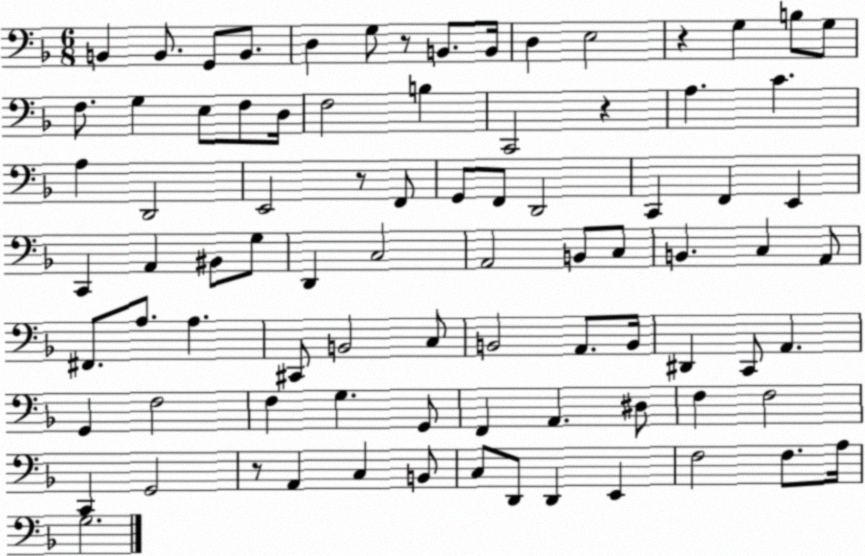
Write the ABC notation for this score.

X:1
T:
M:6/8
L:1/8
K:F clef=bass
=B,,2 =B,,3/2 G,, =B,,3/2 | D,2 G, z =B,,3/2 =B,,/2 | D,2 E,4 | z2 G,2 =B, G, |
F,3/2 G,2 E, F, D,/2 | F,4 =B,2 | C,,4 z2 | A,3 C3 |
A,2 D,,4 | E,,4 z F,, | G,, F,, D,,4 | C,,2 F,,2 E,,2 |
C,,2 A,,2 ^B,, G, | D,,2 C,4 | A,,4 =B,, C, | =B,,3 C,2 A,, |
^F,,3/2 A,3/2 A,3 | ^C,, =B,,4 =C, | =B,,4 A,,3/2 =B,,/2 | ^D,,2 C,, A,,3 |
G,,2 F,4 | F,2 G,3 G,, | F,,2 A,,3 ^D, | F,2 F,4 |
C,,2 G,,4 | z A,,2 C,2 =B,, | C, D,, D,,2 E,,2 | F,4 F,3/2 A,/2 |
G,6 |]